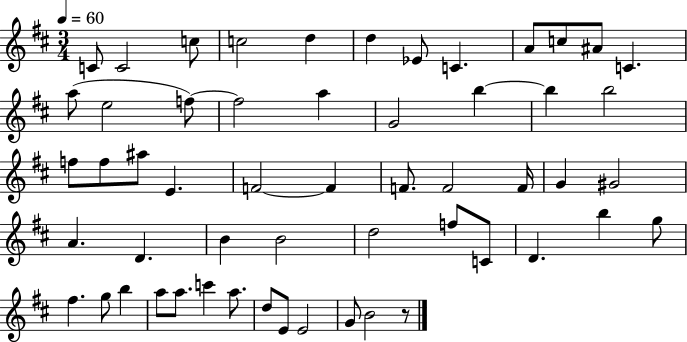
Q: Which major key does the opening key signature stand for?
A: D major